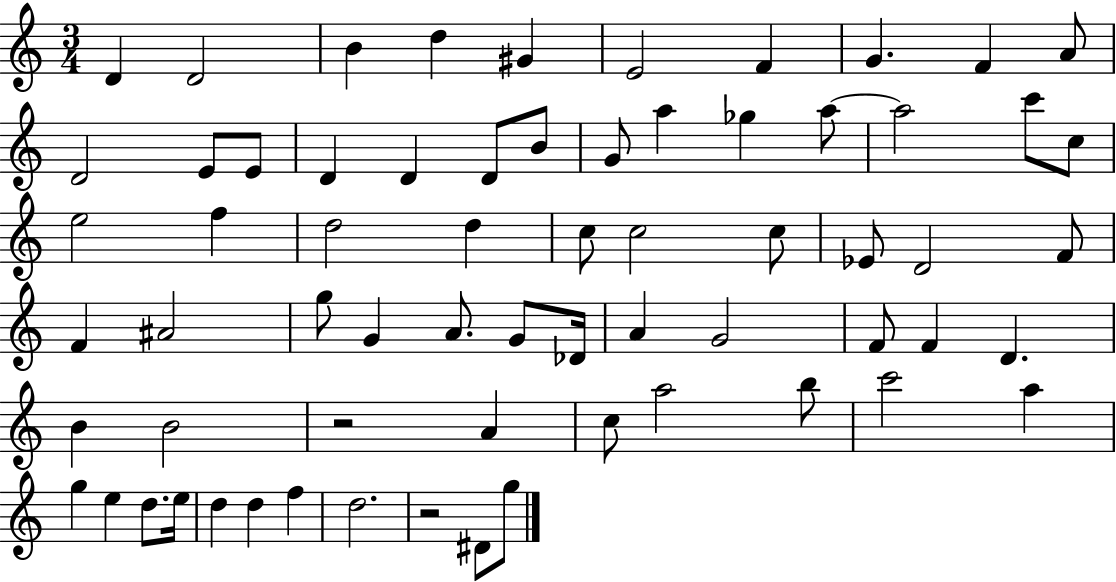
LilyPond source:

{
  \clef treble
  \numericTimeSignature
  \time 3/4
  \key c \major
  d'4 d'2 | b'4 d''4 gis'4 | e'2 f'4 | g'4. f'4 a'8 | \break d'2 e'8 e'8 | d'4 d'4 d'8 b'8 | g'8 a''4 ges''4 a''8~ | a''2 c'''8 c''8 | \break e''2 f''4 | d''2 d''4 | c''8 c''2 c''8 | ees'8 d'2 f'8 | \break f'4 ais'2 | g''8 g'4 a'8. g'8 des'16 | a'4 g'2 | f'8 f'4 d'4. | \break b'4 b'2 | r2 a'4 | c''8 a''2 b''8 | c'''2 a''4 | \break g''4 e''4 d''8. e''16 | d''4 d''4 f''4 | d''2. | r2 dis'8 g''8 | \break \bar "|."
}